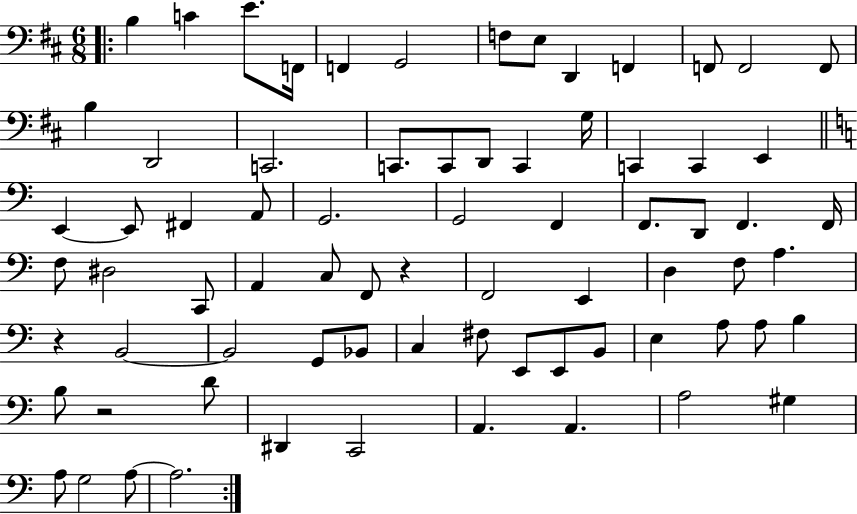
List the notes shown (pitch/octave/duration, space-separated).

B3/q C4/q E4/e. F2/s F2/q G2/h F3/e E3/e D2/q F2/q F2/e F2/h F2/e B3/q D2/h C2/h. C2/e. C2/e D2/e C2/q G3/s C2/q C2/q E2/q E2/q E2/e F#2/q A2/e G2/h. G2/h F2/q F2/e. D2/e F2/q. F2/s F3/e D#3/h C2/e A2/q C3/e F2/e R/q F2/h E2/q D3/q F3/e A3/q. R/q B2/h B2/h G2/e Bb2/e C3/q F#3/e E2/e E2/e B2/e E3/q A3/e A3/e B3/q B3/e R/h D4/e D#2/q C2/h A2/q. A2/q. A3/h G#3/q A3/e G3/h A3/e A3/h.